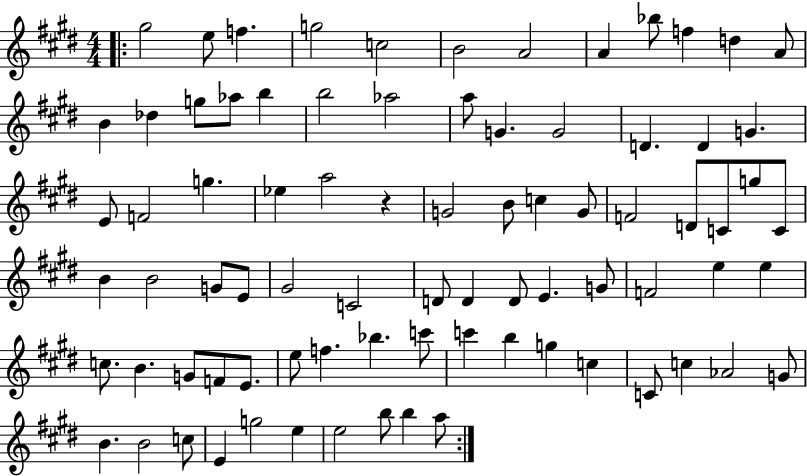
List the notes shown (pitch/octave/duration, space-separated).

G#5/h E5/e F5/q. G5/h C5/h B4/h A4/h A4/q Bb5/e F5/q D5/q A4/e B4/q Db5/q G5/e Ab5/e B5/q B5/h Ab5/h A5/e G4/q. G4/h D4/q. D4/q G4/q. E4/e F4/h G5/q. Eb5/q A5/h R/q G4/h B4/e C5/q G4/e F4/h D4/e C4/e G5/e C4/e B4/q B4/h G4/e E4/e G#4/h C4/h D4/e D4/q D4/e E4/q. G4/e F4/h E5/q E5/q C5/e. B4/q. G4/e F4/e E4/e. E5/e F5/q. Bb5/q. C6/e C6/q B5/q G5/q C5/q C4/e C5/q Ab4/h G4/e B4/q. B4/h C5/e E4/q G5/h E5/q E5/h B5/e B5/q A5/e